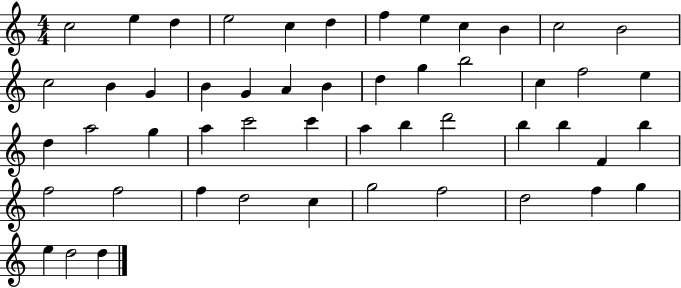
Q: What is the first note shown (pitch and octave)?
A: C5